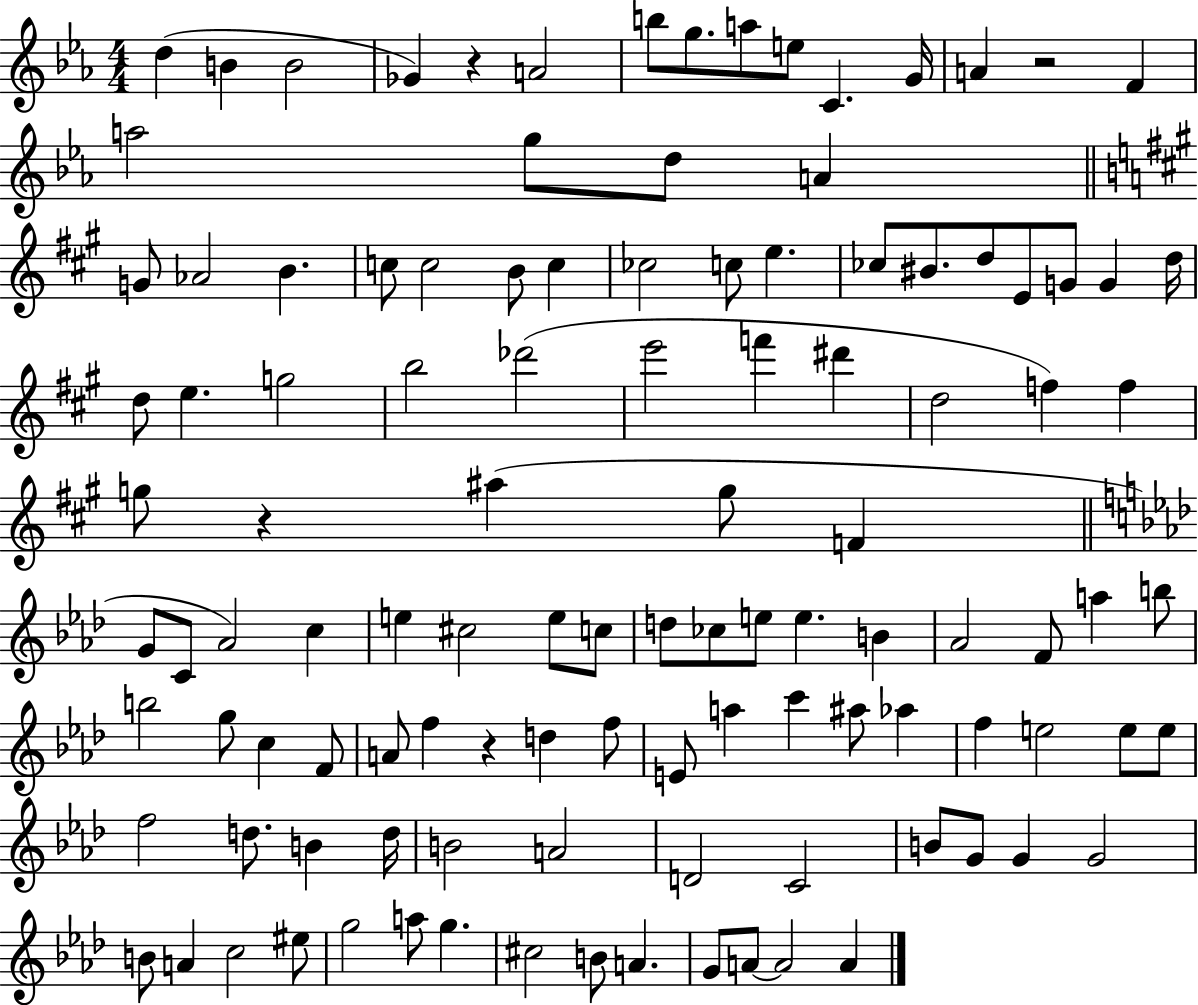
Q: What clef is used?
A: treble